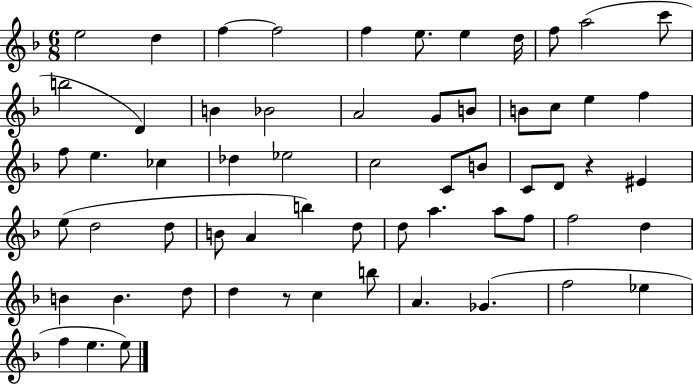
{
  \clef treble
  \numericTimeSignature
  \time 6/8
  \key f \major
  e''2 d''4 | f''4~ f''2 | f''4 e''8. e''4 d''16 | f''8 a''2( c'''8 | \break b''2 d'4) | b'4 bes'2 | a'2 g'8 b'8 | b'8 c''8 e''4 f''4 | \break f''8 e''4. ces''4 | des''4 ees''2 | c''2 c'8 b'8 | c'8 d'8 r4 eis'4 | \break e''8( d''2 d''8 | b'8 a'4 b''4) d''8 | d''8 a''4. a''8 f''8 | f''2 d''4 | \break b'4 b'4. d''8 | d''4 r8 c''4 b''8 | a'4. ges'4.( | f''2 ees''4 | \break f''4 e''4. e''8) | \bar "|."
}